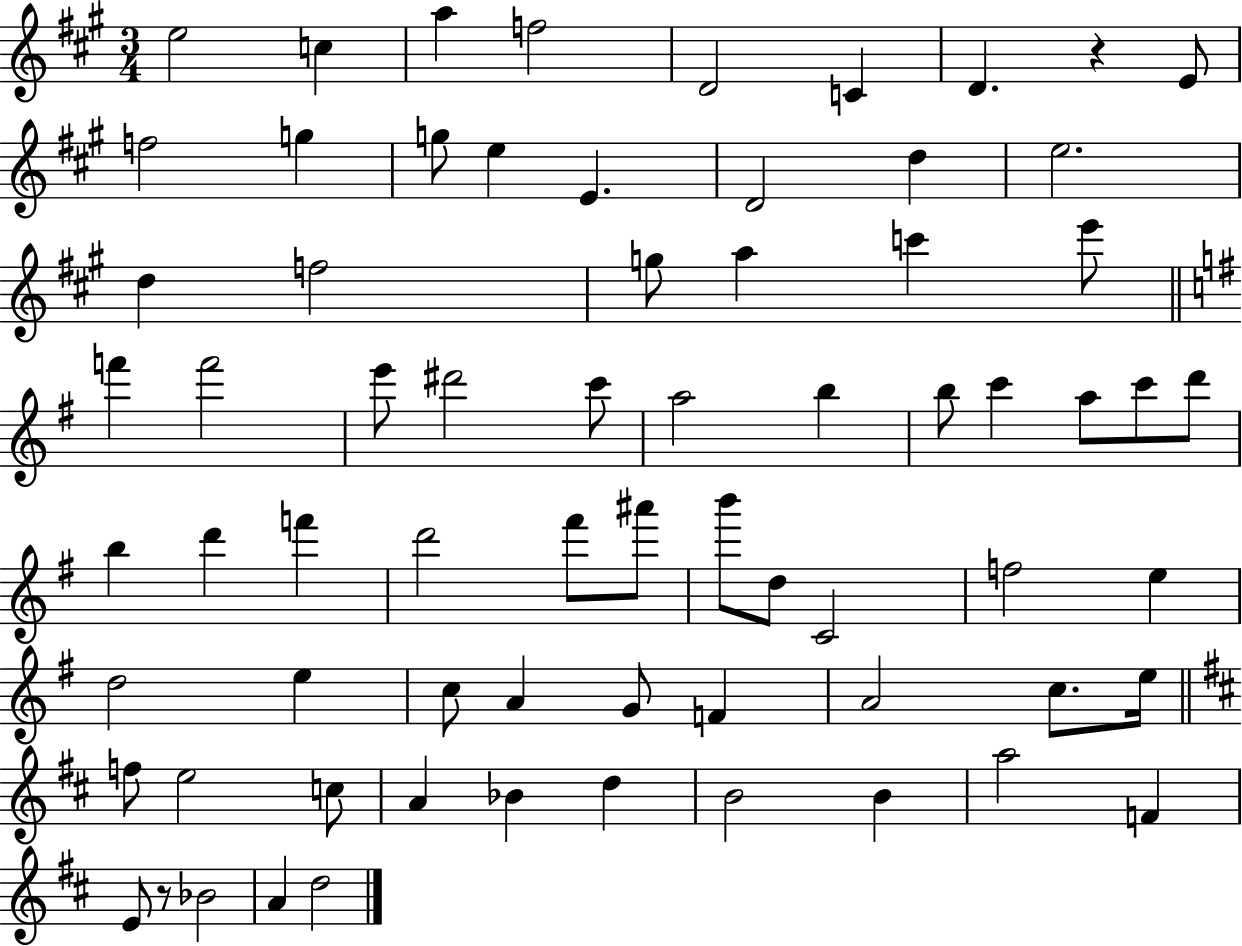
E5/h C5/q A5/q F5/h D4/h C4/q D4/q. R/q E4/e F5/h G5/q G5/e E5/q E4/q. D4/h D5/q E5/h. D5/q F5/h G5/e A5/q C6/q E6/e F6/q F6/h E6/e D#6/h C6/e A5/h B5/q B5/e C6/q A5/e C6/e D6/e B5/q D6/q F6/q D6/h F#6/e A#6/e B6/e D5/e C4/h F5/h E5/q D5/h E5/q C5/e A4/q G4/e F4/q A4/h C5/e. E5/s F5/e E5/h C5/e A4/q Bb4/q D5/q B4/h B4/q A5/h F4/q E4/e R/e Bb4/h A4/q D5/h